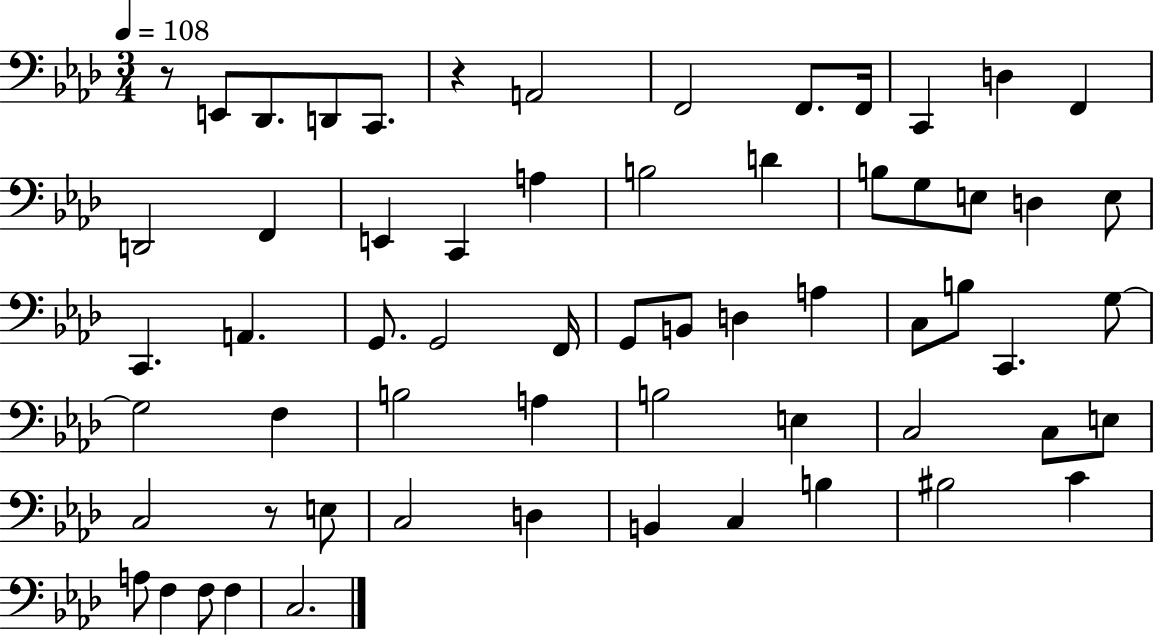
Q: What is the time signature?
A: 3/4